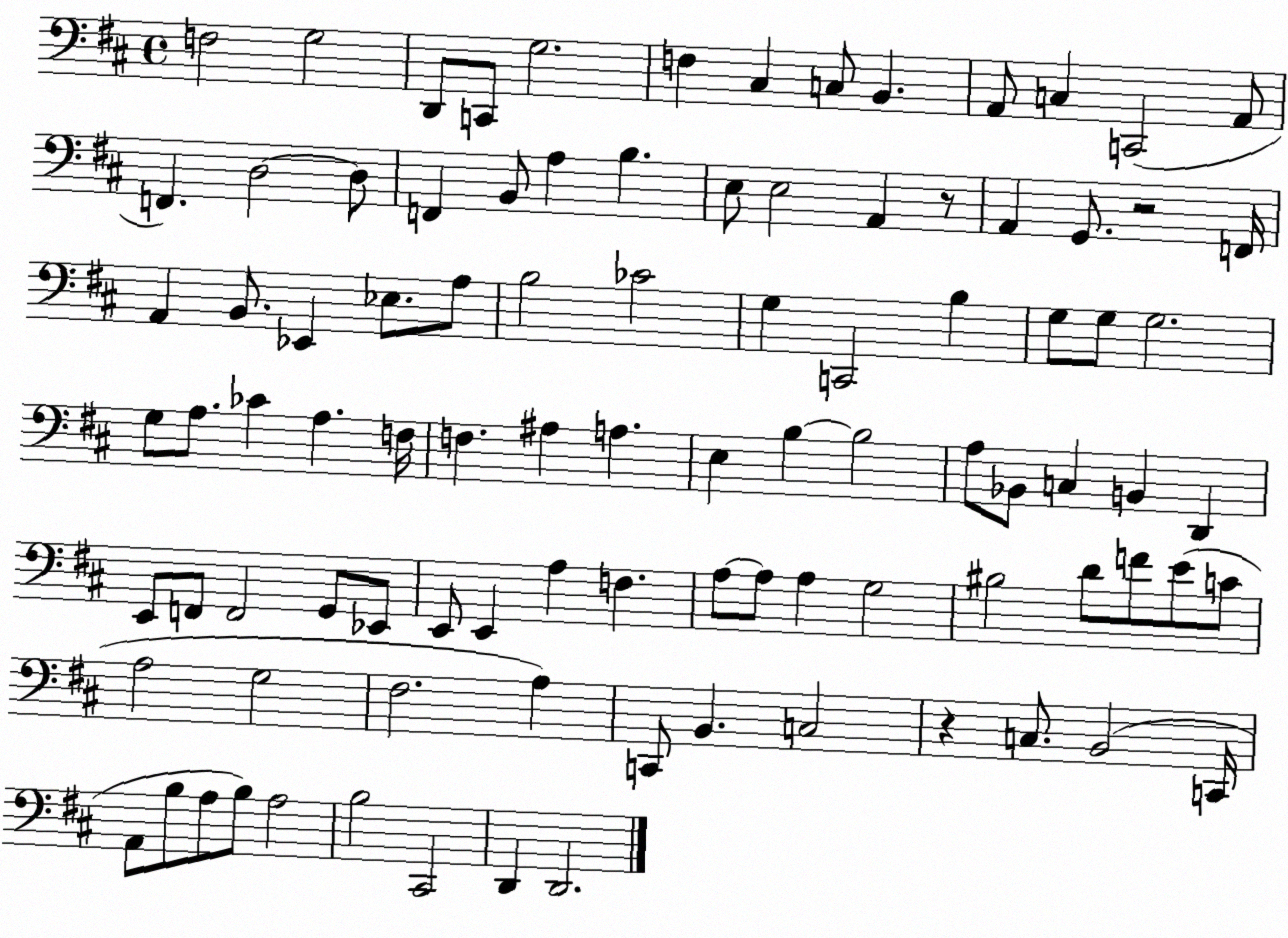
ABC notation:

X:1
T:
M:C
L:1/8
K:D clef=bass
=F,4 G,4 | D,, =C,, G,6 | =F,2 C,2 =C, B,,3 | A,, =C,2 (=C,,4 A,, |
=F,,3) D,4- D, | =F,,2 B,, A,2 B,3 | E, E,4 A,,2 z | A,,2 G,,3/2 z4 =F,,/2 |
A,,2 B,,3/2 _E,,2 _E,3/2 A, | B,4 _C4 | G,2 =C,,4 B,2 | G, G, G,6 |
G, A,3/2 _C2 A,3 =F,/2 | =F,3 ^A,2 =A,3 | E,2 B,2- B,4 | A, _B,, =C,2 =B,,2 D,,2 |
E,, =F,, =F,,4 G,, _E,, | E,, E,,2 A,2 =F,3 | A,- A, A,2 G,4 | ^B,4 D =F (E =C |
A,4 G,4 | F,6 A,2) | =C,, B,,3 =C,4 | z2 =C,3/2 (B,,4 =C,,/2 |
A,, B, A, B,) A,4 | B,4 C,,4 | D,,2 D,,6 |]